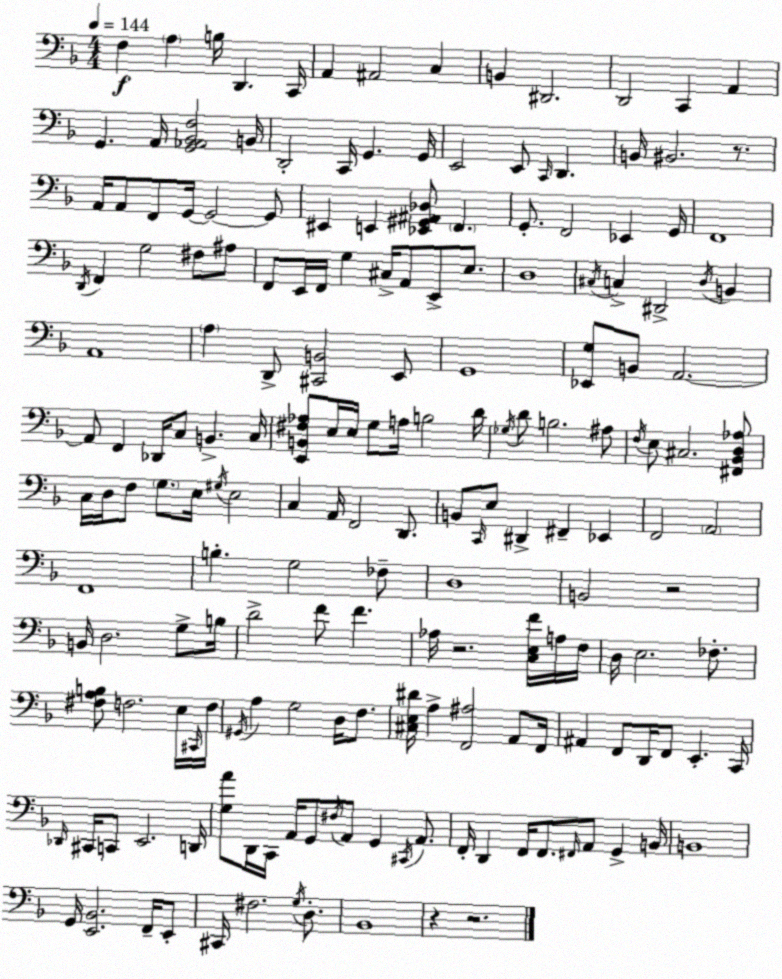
X:1
T:
M:4/4
L:1/8
Q:1/4=144
K:F clef=bass
!f!F,2 A,2 =B,/2 D,,3 C,,/2 | A,,2 ^A,,4 C,2 | =B,,2 ^D,,6 | D,,4 C,,2 A,,2 |
G,,3 A,,/2 [G,,_A,,B,,F,]4 =B,,/2 | .D,,4 C,,/2 G,,3 G,,/2 | E,,4 E,, {C,,/2} D,,3 | =B,,/2 ^B,,6 z3/2 |
A,,/2 A,, F,, G,,/2- G,,4- G,, | ^E,,2 =E,,2 [_E,,^G,,^A,,_D,] F,,3 | .G,,3/2 F,,4 _E,,2 G,,/2 | F,,8 |
{/D,,/2} F,,2 G,4 ^F, ^A, | F,, E,,/2 F,,/2 G,2 !accent!^C,/2 A,, !accent!E,, E,3/2 | D,8 | {/^C,/2} !accent!=C,2 !accent!^D,,4 {/=D,/2} =B,,2 |
A,,8 | A,2 !accent!D,, [^C,,=B,,]4 E,, | G,,8 | [_E,,G,] =B,, A,,6- |
A,, F,,2 _D,,/2 C, !accent!=B,,3 C,/2 | [E,,=B,,^F,_A,] E,/2 E,/2 G, =A,/2 =B,4 D/2 | {/_G,/2} D =B,6 ^A, | {/F,/2} E, ^C,6 [^F,,B,,D,_A,] |
C,/2 D,/2 F, G,3/2 E,/2 {/^G,/2} E,4 | C,2 A,,/2 F,,4 D,,3/2 | =B,, {C,,/2} E, !accent!^D,,2 !tenuto!^F,,2 _E,,2 | F,,4 A,,4 |
F,,8 | .=B,3 G,4 !tenuto!_F, | D,8 | =B,,4 z4 |
=B,,/2 D,6 !accent!G, =B,/2 | !accent!D4 F F3 | _A,/2 z6 [C,E,F]/2 =A,/2 F,/2 | D,/2 E,6 ._F,3/2 |
[^F,A,=B,] =F,6 E,/2 {^C,,/2} =F,/2 | {/^G,,/2} A,2 =G,4 D,/2 F,3/2 | [^C,E,^D]/2 !accent!A,2 [F,,^A,]4 =A,, F,,/2 | ^A,,2 F,, D,,/2 F,, .E,,3 C,,/2 |
{_D,,/2} ^C,,/2 =C,, E,,6 =D,,/2 | [G,A] D,,/2 C,,/2 A,,/2 G,, {/^F,/2} A,, G,,2 {/^C,,/2} A,,3/2 | .F,,/2 D,,2 F,,/2 F,,3/2 {^F,,/2} A,, !accent!G,,2 =B,,/2 | =B,,8 |
G,,/2 [E,,B,,]6 !tenuto!F,,/2 .E,, | ^C,,/2 ^F,6 {/G,/2} .D,3/2 | B,,8 | z2 z6 |]